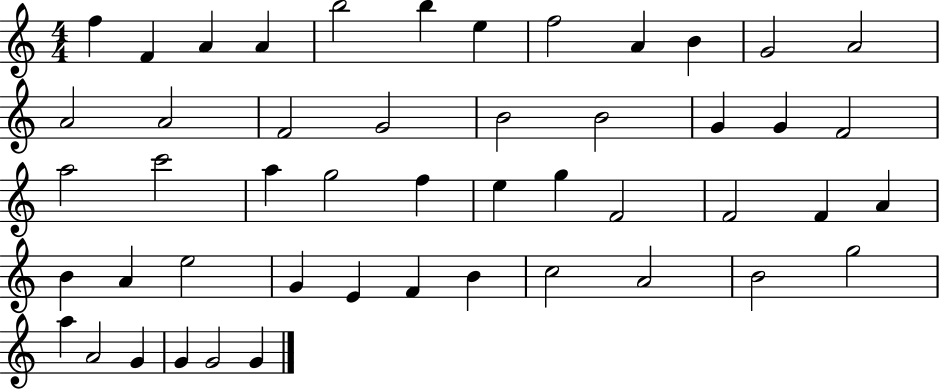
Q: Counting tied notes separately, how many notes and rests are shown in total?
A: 49